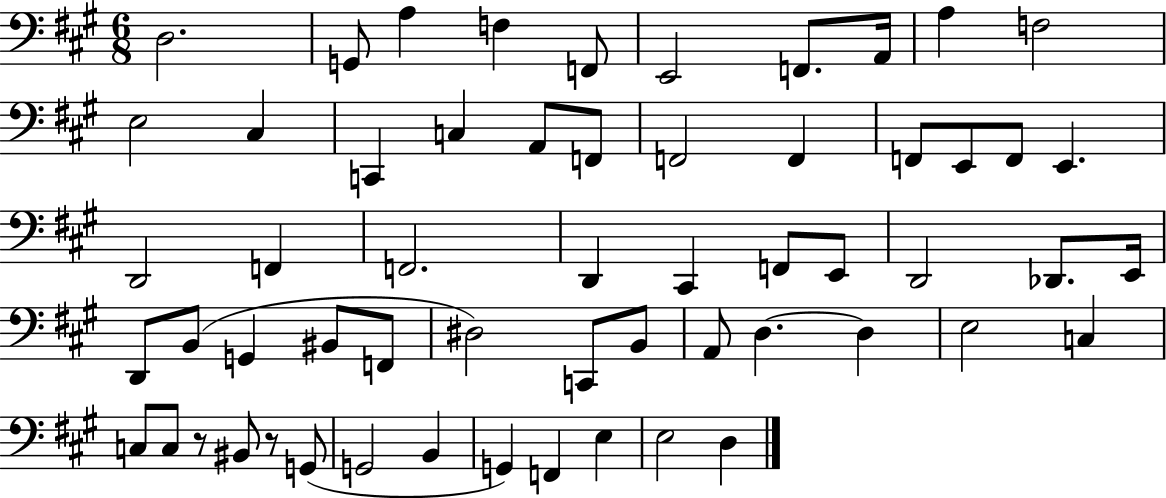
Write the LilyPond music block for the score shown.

{
  \clef bass
  \numericTimeSignature
  \time 6/8
  \key a \major
  d2. | g,8 a4 f4 f,8 | e,2 f,8. a,16 | a4 f2 | \break e2 cis4 | c,4 c4 a,8 f,8 | f,2 f,4 | f,8 e,8 f,8 e,4. | \break d,2 f,4 | f,2. | d,4 cis,4 f,8 e,8 | d,2 des,8. e,16 | \break d,8 b,8( g,4 bis,8 f,8 | dis2) c,8 b,8 | a,8 d4.~ d4 | e2 c4 | \break c8 c8 r8 bis,8 r8 g,8( | g,2 b,4 | g,4) f,4 e4 | e2 d4 | \break \bar "|."
}